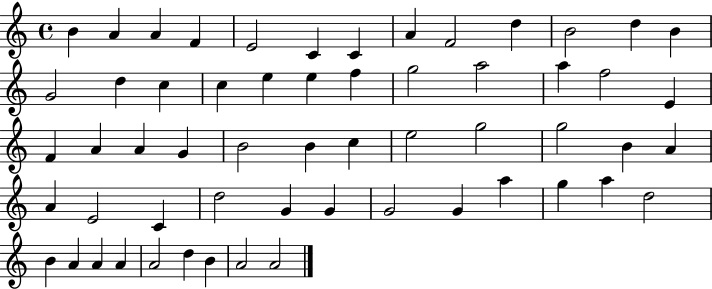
{
  \clef treble
  \time 4/4
  \defaultTimeSignature
  \key c \major
  b'4 a'4 a'4 f'4 | e'2 c'4 c'4 | a'4 f'2 d''4 | b'2 d''4 b'4 | \break g'2 d''4 c''4 | c''4 e''4 e''4 f''4 | g''2 a''2 | a''4 f''2 e'4 | \break f'4 a'4 a'4 g'4 | b'2 b'4 c''4 | e''2 g''2 | g''2 b'4 a'4 | \break a'4 e'2 c'4 | d''2 g'4 g'4 | g'2 g'4 a''4 | g''4 a''4 d''2 | \break b'4 a'4 a'4 a'4 | a'2 d''4 b'4 | a'2 a'2 | \bar "|."
}